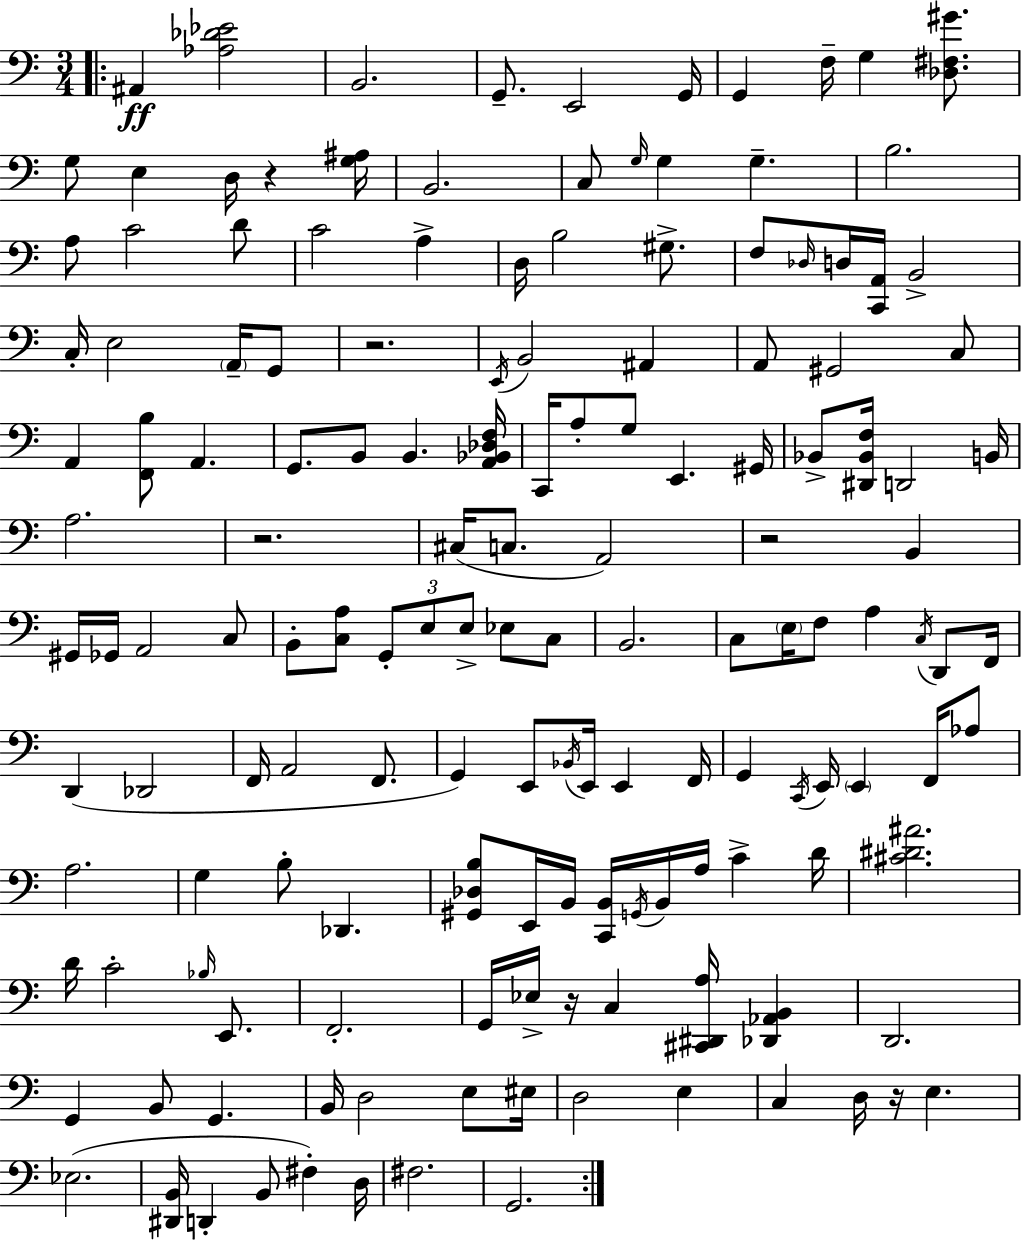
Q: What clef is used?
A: bass